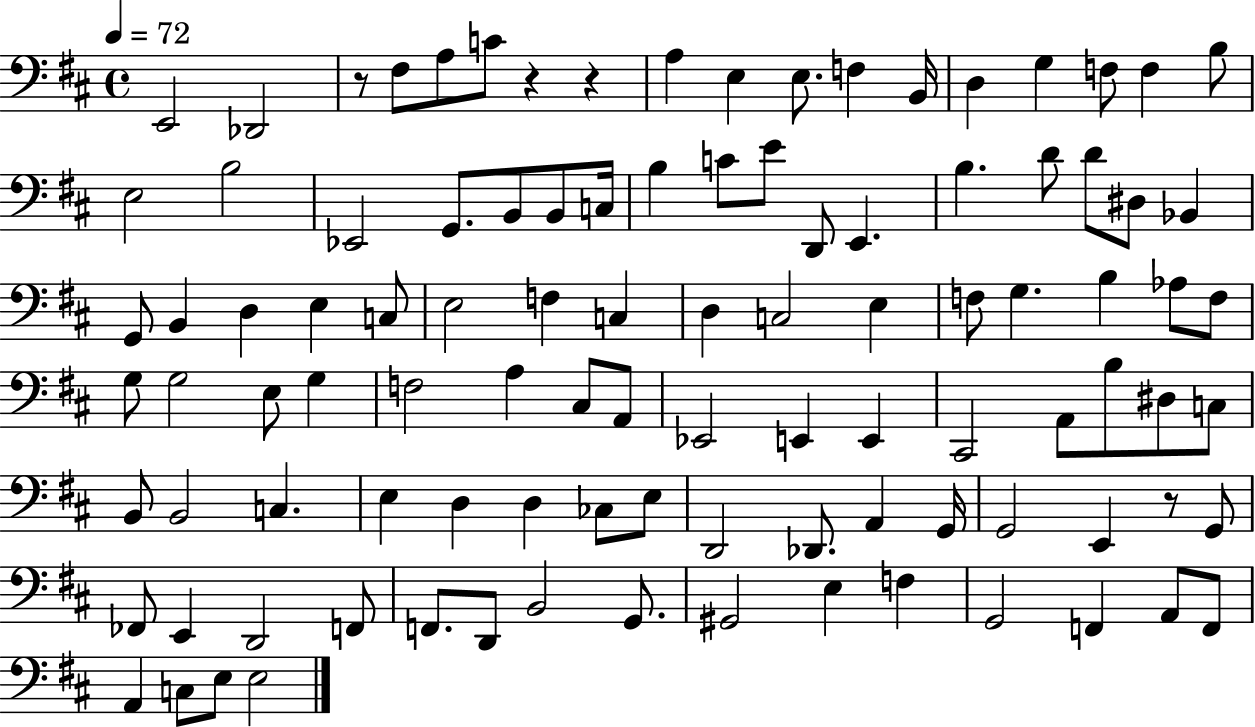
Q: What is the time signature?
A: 4/4